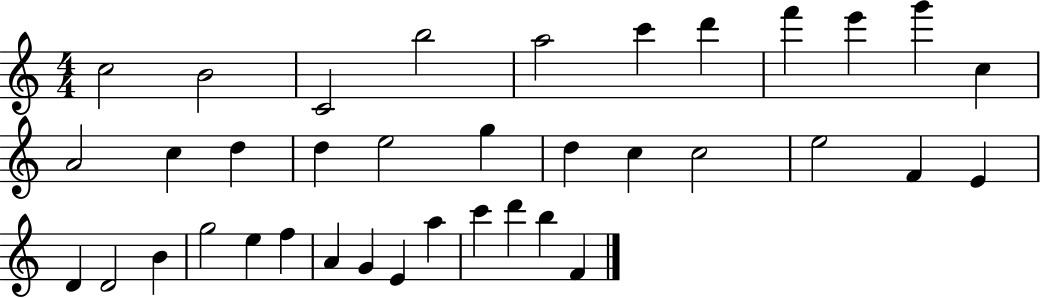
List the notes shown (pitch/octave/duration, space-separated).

C5/h B4/h C4/h B5/h A5/h C6/q D6/q F6/q E6/q G6/q C5/q A4/h C5/q D5/q D5/q E5/h G5/q D5/q C5/q C5/h E5/h F4/q E4/q D4/q D4/h B4/q G5/h E5/q F5/q A4/q G4/q E4/q A5/q C6/q D6/q B5/q F4/q